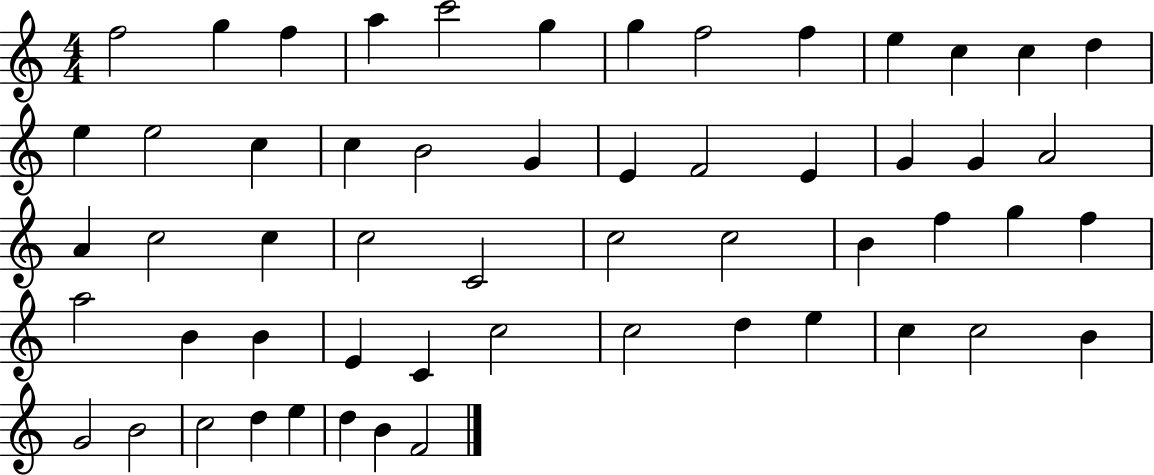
{
  \clef treble
  \numericTimeSignature
  \time 4/4
  \key c \major
  f''2 g''4 f''4 | a''4 c'''2 g''4 | g''4 f''2 f''4 | e''4 c''4 c''4 d''4 | \break e''4 e''2 c''4 | c''4 b'2 g'4 | e'4 f'2 e'4 | g'4 g'4 a'2 | \break a'4 c''2 c''4 | c''2 c'2 | c''2 c''2 | b'4 f''4 g''4 f''4 | \break a''2 b'4 b'4 | e'4 c'4 c''2 | c''2 d''4 e''4 | c''4 c''2 b'4 | \break g'2 b'2 | c''2 d''4 e''4 | d''4 b'4 f'2 | \bar "|."
}